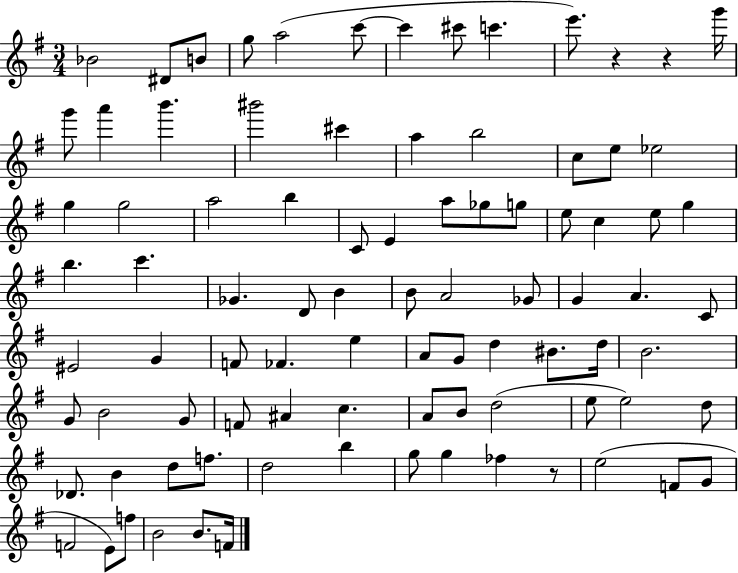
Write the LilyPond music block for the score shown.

{
  \clef treble
  \numericTimeSignature
  \time 3/4
  \key g \major
  bes'2 dis'8 b'8 | g''8 a''2( c'''8~ | c'''4 cis'''8 c'''4. | e'''8.) r4 r4 g'''16 | \break g'''8 a'''4 b'''4. | bis'''2 cis'''4 | a''4 b''2 | c''8 e''8 ees''2 | \break g''4 g''2 | a''2 b''4 | c'8 e'4 a''8 ges''8 g''8 | e''8 c''4 e''8 g''4 | \break b''4. c'''4. | ges'4. d'8 b'4 | b'8 a'2 ges'8 | g'4 a'4. c'8 | \break eis'2 g'4 | f'8 fes'4. e''4 | a'8 g'8 d''4 bis'8. d''16 | b'2. | \break g'8 b'2 g'8 | f'8 ais'4 c''4. | a'8 b'8 d''2( | e''8 e''2) d''8 | \break des'8. b'4 d''8 f''8. | d''2 b''4 | g''8 g''4 fes''4 r8 | e''2( f'8 g'8 | \break f'2 e'8) f''8 | b'2 b'8. f'16 | \bar "|."
}